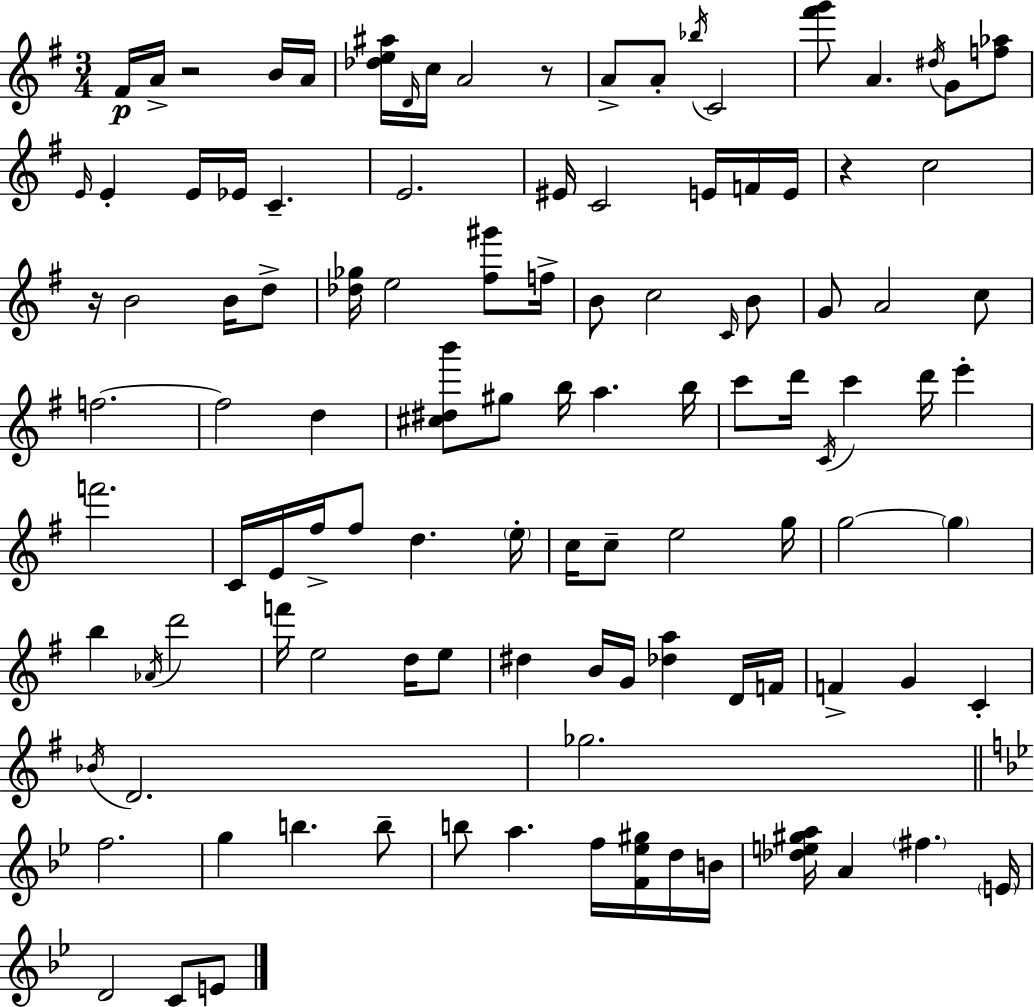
{
  \clef treble
  \numericTimeSignature
  \time 3/4
  \key g \major
  fis'16\p a'16-> r2 b'16 a'16 | <des'' e'' ais''>16 \grace { d'16 } c''16 a'2 r8 | a'8-> a'8-. \acciaccatura { bes''16 } c'2 | <fis''' g'''>8 a'4. \acciaccatura { dis''16 } g'8 <f'' aes''>8 | \break \grace { e'16 } e'4-. e'16 ees'16 c'4.-- | e'2. | eis'16 c'2 e'16 f'16 e'16 | r4 c''2 | \break r16 b'2 b'16 d''8-> | <des'' ges''>16 e''2 <fis'' gis'''>8 f''16-> | b'8 c''2 \grace { c'16 } b'8 | g'8 a'2 c''8 | \break f''2.~ | f''2 d''4 | <cis'' dis'' b'''>8 gis''8 b''16 a''4. b''16 | c'''8 d'''16 \acciaccatura { c'16 } c'''4 d'''16 e'''4-. | \break f'''2. | c'16 e'16 fis''16-> fis''8 d''4. \parenthesize e''16-. | c''16 c''8-- e''2 g''16 | g''2~ \parenthesize g''4 | \break b''4 \acciaccatura { aes'16 } d'''2 | f'''16 e''2 d''16 e''8 | dis''4 b'16 g'16 <des'' a''>4 d'16 f'16 | f'4-> g'4 c'4-. | \break \acciaccatura { bes'16 } d'2. | ges''2. | \bar "||" \break \key bes \major f''2. | g''4 b''4. b''8-- | b''8 a''4. f''16 <f' ees'' gis''>16 d''16 b'16 | <des'' e'' gis'' a''>16 a'4 \parenthesize fis''4. \parenthesize e'16 | \break d'2 c'8 e'8 | \bar "|."
}